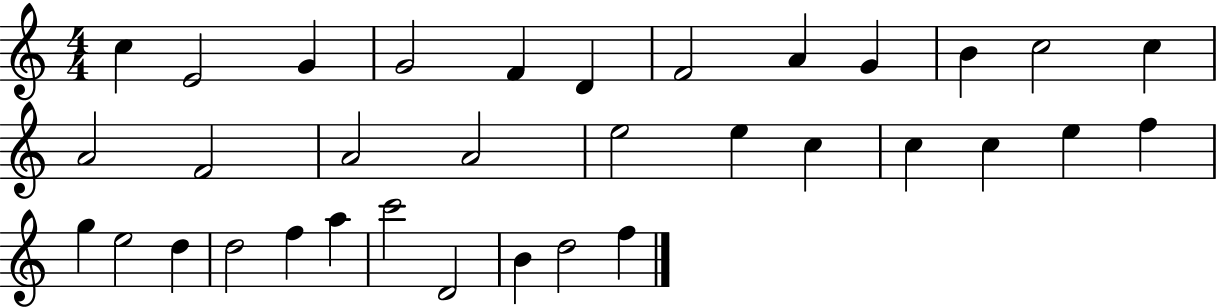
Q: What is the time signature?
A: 4/4